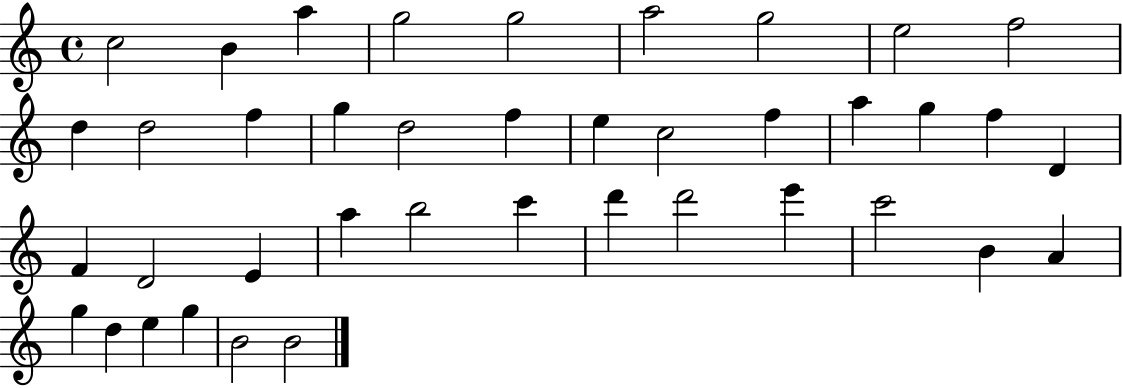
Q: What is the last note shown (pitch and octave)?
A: B4